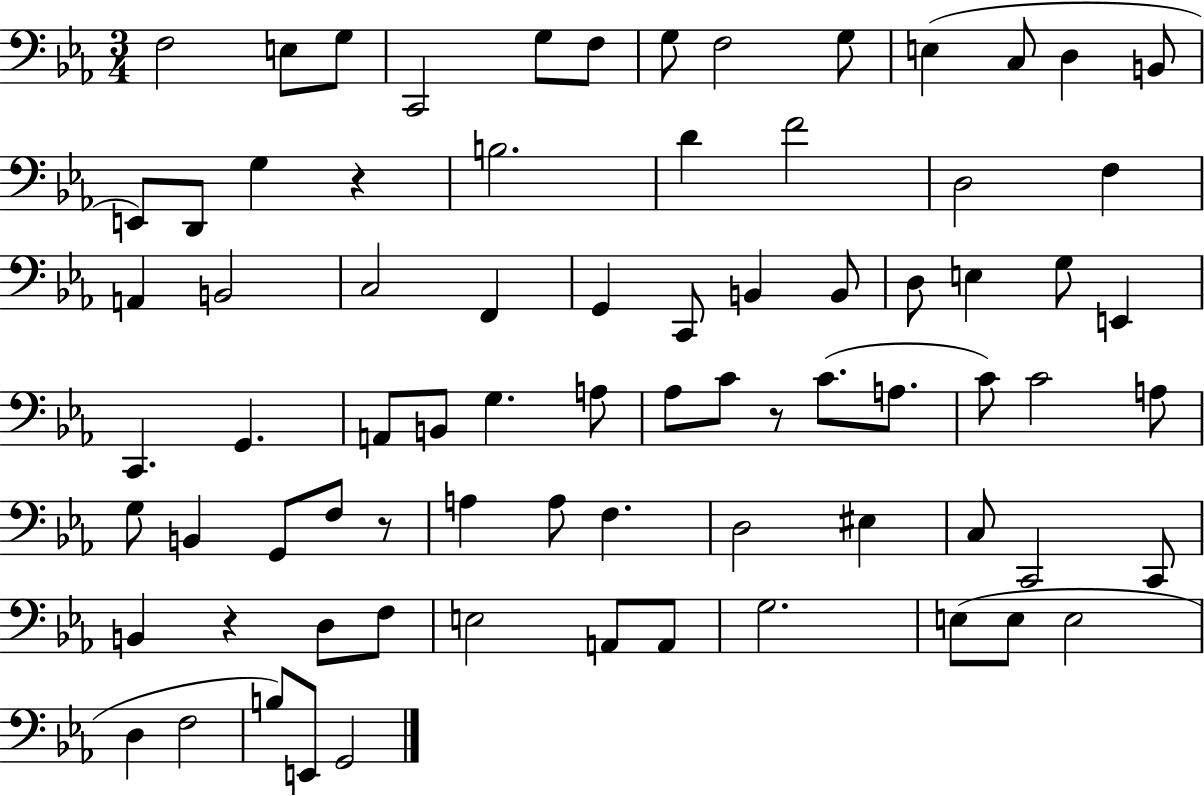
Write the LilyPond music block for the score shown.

{
  \clef bass
  \numericTimeSignature
  \time 3/4
  \key ees \major
  f2 e8 g8 | c,2 g8 f8 | g8 f2 g8 | e4( c8 d4 b,8 | \break e,8) d,8 g4 r4 | b2. | d'4 f'2 | d2 f4 | \break a,4 b,2 | c2 f,4 | g,4 c,8 b,4 b,8 | d8 e4 g8 e,4 | \break c,4. g,4. | a,8 b,8 g4. a8 | aes8 c'8 r8 c'8.( a8. | c'8) c'2 a8 | \break g8 b,4 g,8 f8 r8 | a4 a8 f4. | d2 eis4 | c8 c,2 c,8 | \break b,4 r4 d8 f8 | e2 a,8 a,8 | g2. | e8( e8 e2 | \break d4 f2 | b8) e,8 g,2 | \bar "|."
}